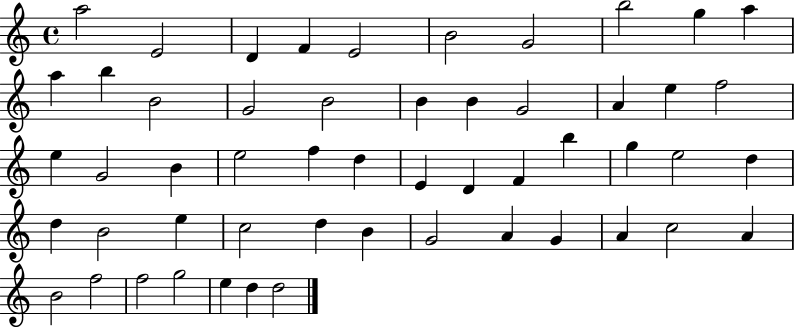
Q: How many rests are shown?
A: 0